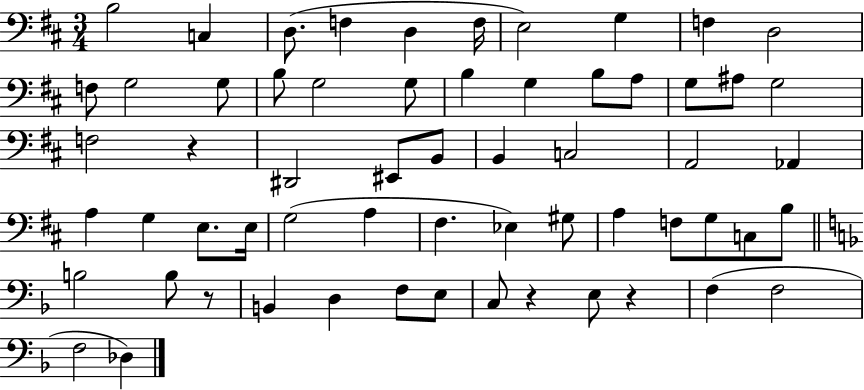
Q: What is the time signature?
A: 3/4